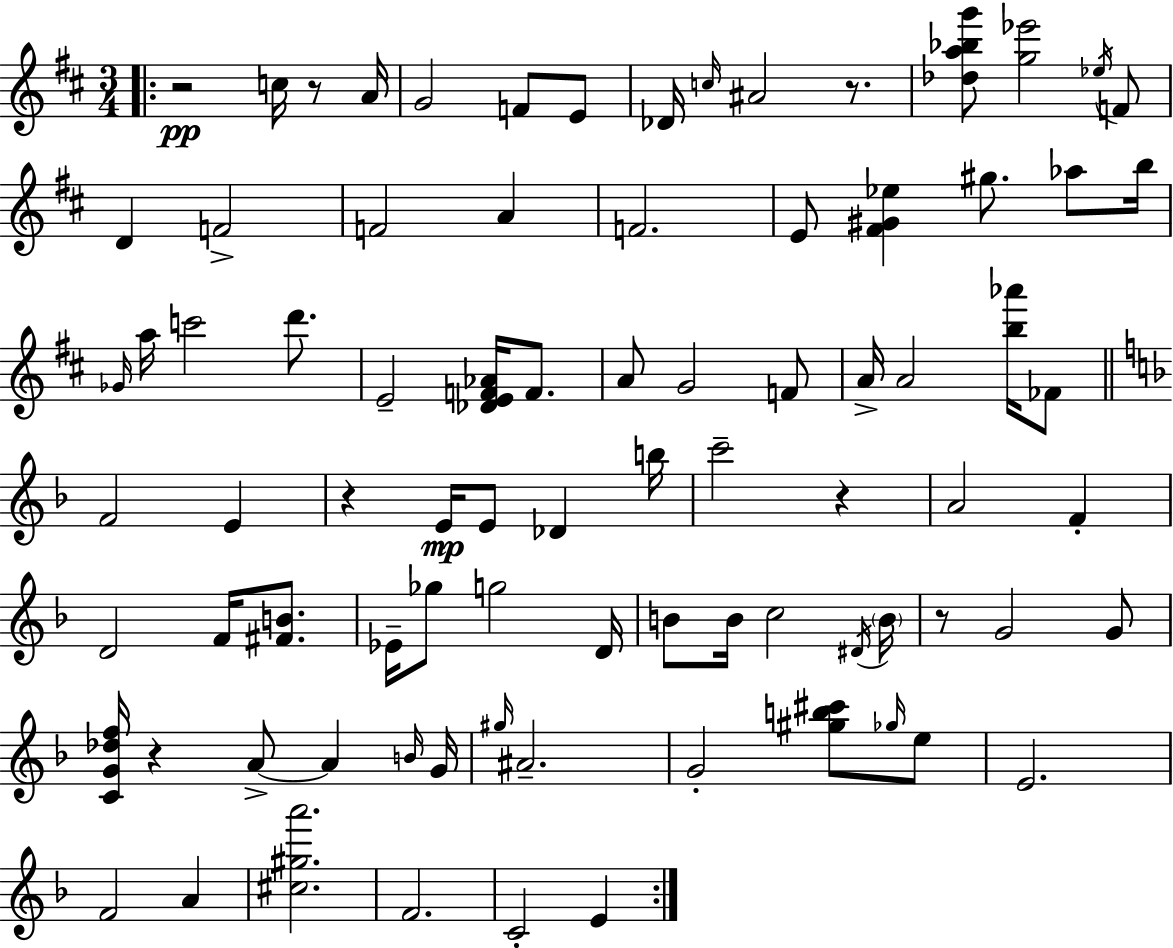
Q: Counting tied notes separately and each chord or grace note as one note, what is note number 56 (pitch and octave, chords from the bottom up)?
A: D#4